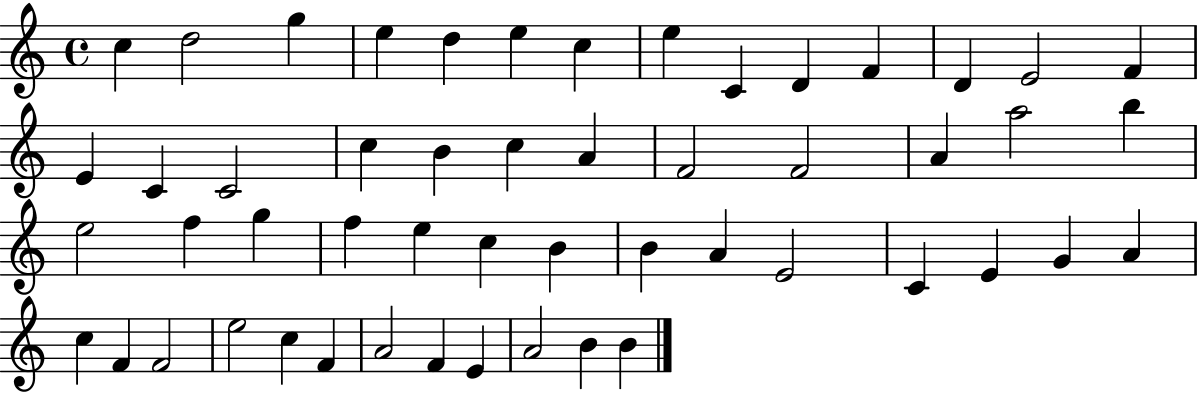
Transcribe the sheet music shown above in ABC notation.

X:1
T:
M:C
L:1/8
K:C
c2 d4 g2 | e2 d2 e2 c2 | e2 C2 D2 F2 | D2 E4 F2 |
E2 C2 C4 | c2 B2 c2 A2 | F4 F4 | A2 a4 b2 |
e4 f2 g2 | f2 e2 c2 B2 | B2 A2 E4 | C2 E2 G2 A2 |
c2 F2 F4 | e4 c2 F2 | A4 F2 E2 | A4 B2 B2 |]